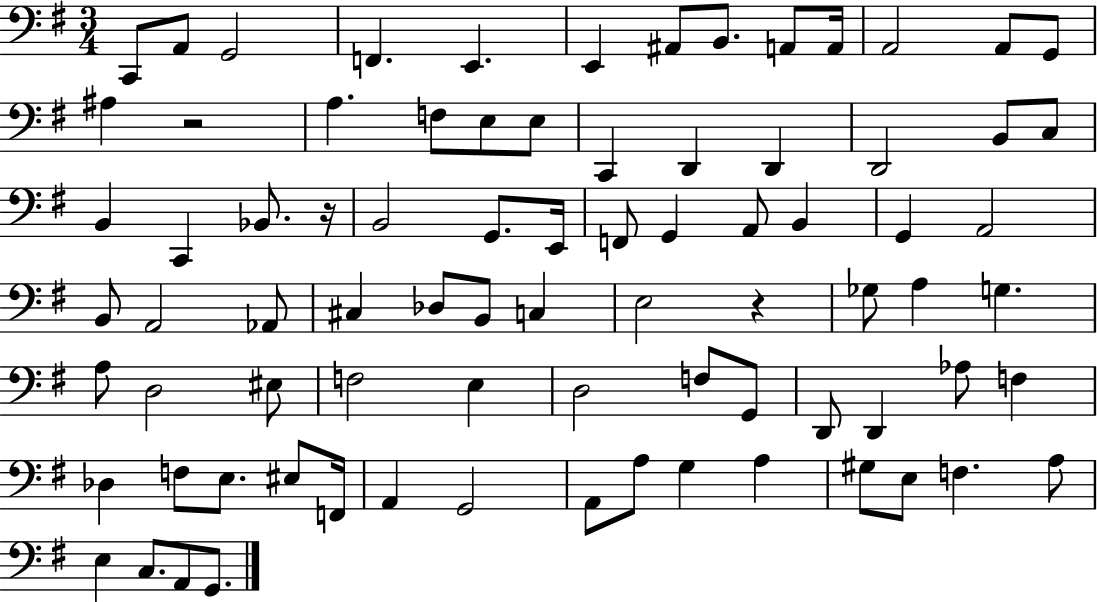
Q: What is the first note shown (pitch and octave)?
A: C2